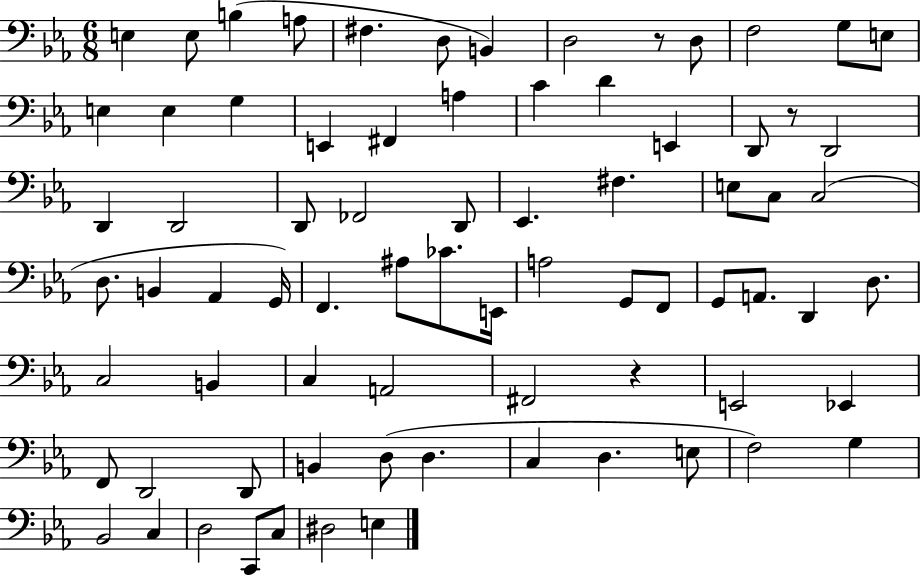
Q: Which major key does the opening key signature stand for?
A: Eb major